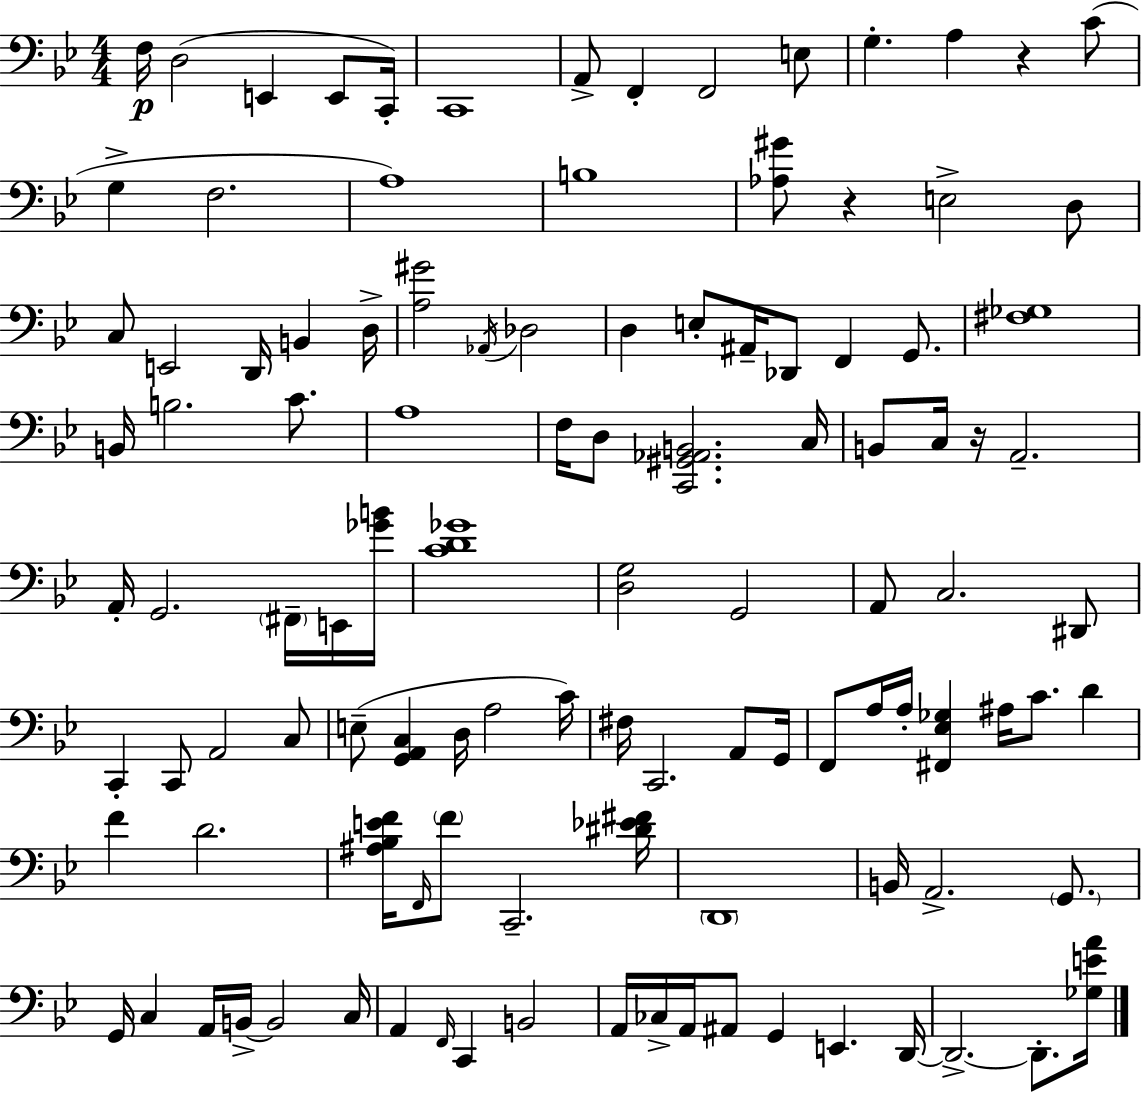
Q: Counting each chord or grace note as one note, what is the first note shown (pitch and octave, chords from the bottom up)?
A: F3